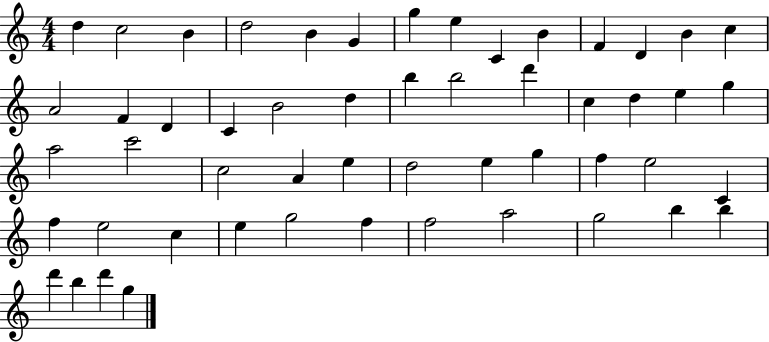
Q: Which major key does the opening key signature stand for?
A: C major